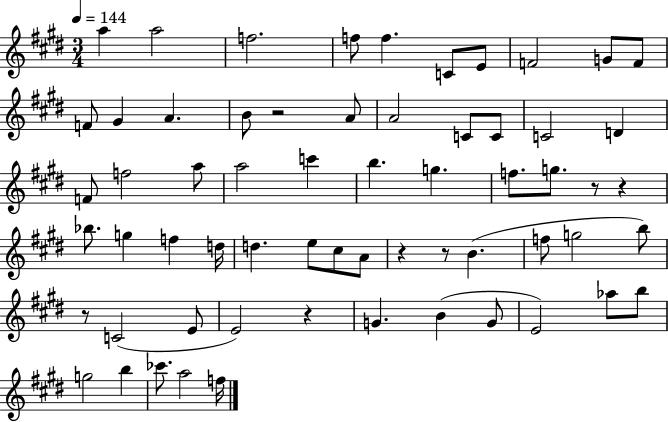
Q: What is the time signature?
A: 3/4